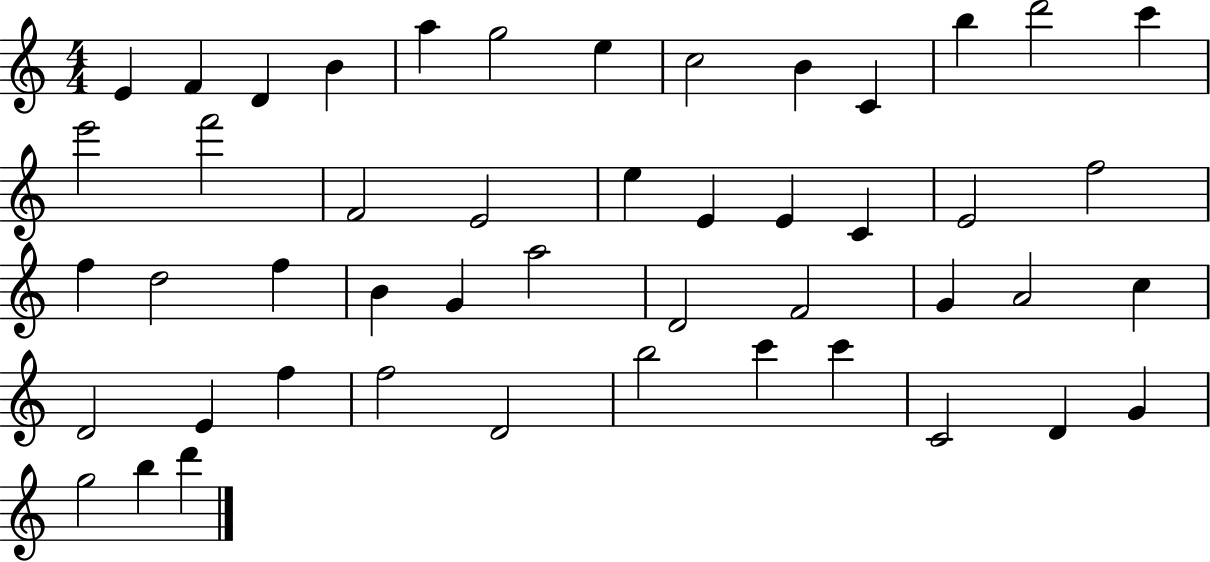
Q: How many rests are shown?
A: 0